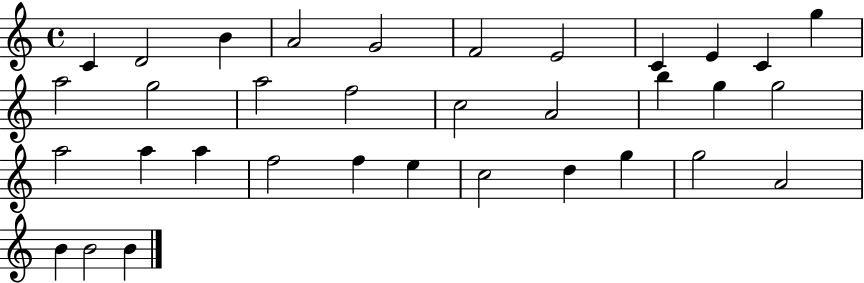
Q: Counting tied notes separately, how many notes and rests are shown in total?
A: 34